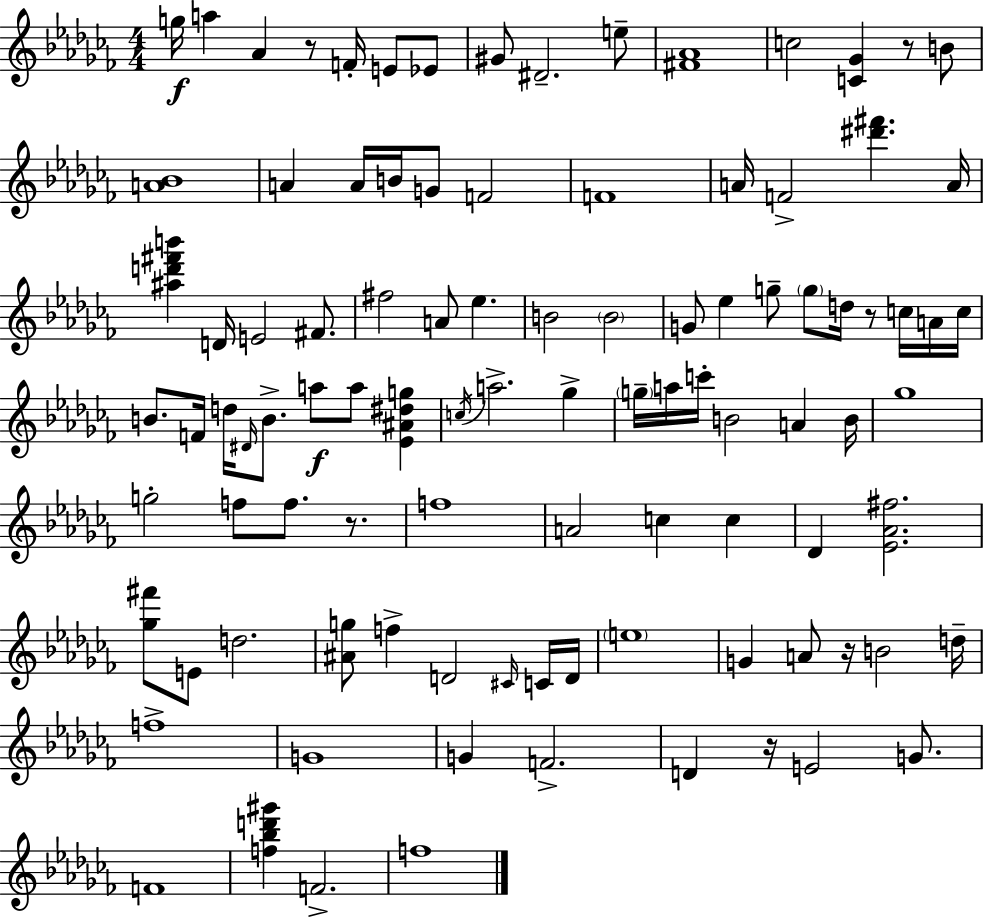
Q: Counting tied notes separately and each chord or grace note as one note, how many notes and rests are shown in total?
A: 99